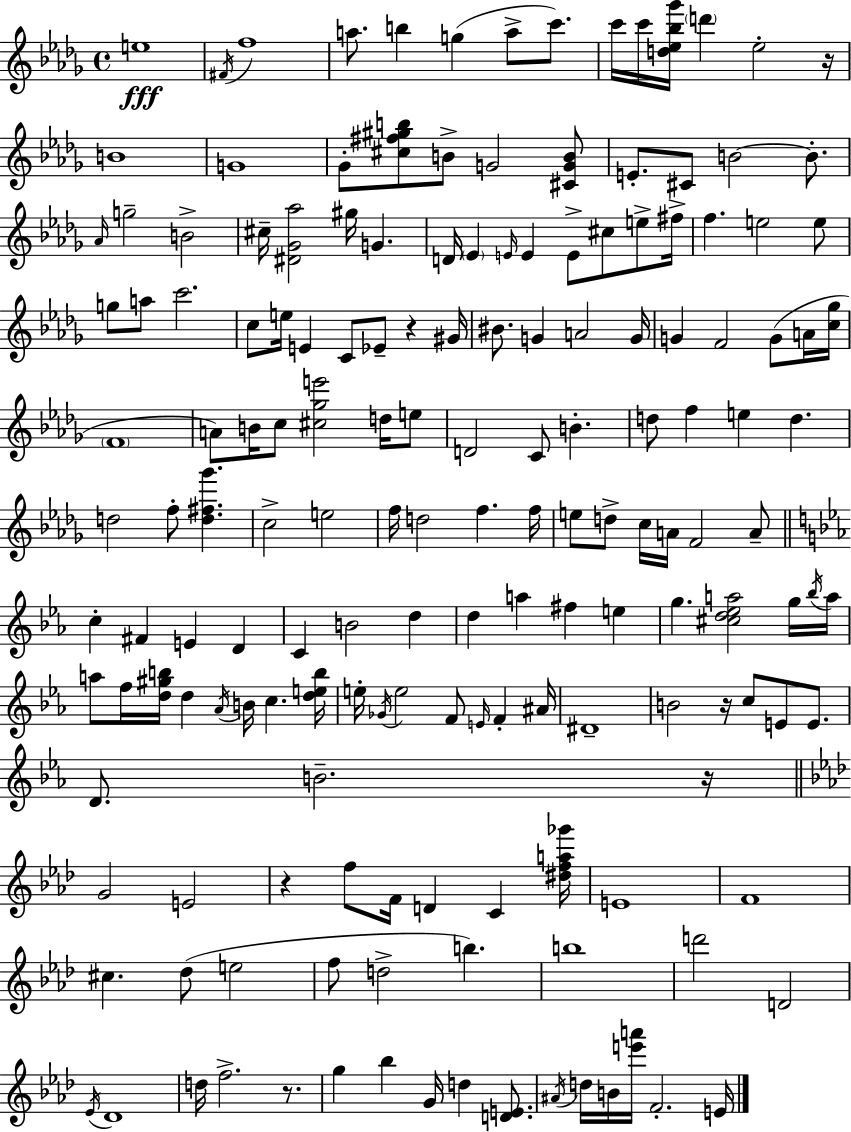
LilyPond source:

{
  \clef treble
  \time 4/4
  \defaultTimeSignature
  \key bes \minor
  e''1\fff | \acciaccatura { fis'16 } f''1 | a''8. b''4 g''4( a''8-> c'''8.) | c'''16 c'''16 <d'' ees'' bes'' ges'''>16 \parenthesize d'''4 ees''2-. r16 | \break b'1 | g'1 | ges'8-. <cis'' fis'' gis'' b''>8 b'8-> g'2 <cis' g' b'>8 | e'8.-. cis'8 b'2~ b'8.-. | \break \grace { aes'16 } g''2-- b'2-> | cis''16-- <dis' ges' aes''>2 gis''16 g'4. | d'16 \parenthesize ees'4 \grace { e'16 } e'4 e'8-> cis''8 e''8-> fis''16-> | f''4. e''2 e''8 | \break g''8 a''8 c'''2. | c''8 e''16 e'4 c'8 ees'8-- r4 gis'16 | bis'8. g'4 a'2 g'16 | g'4 f'2 g'8( a'16 <c'' ges''>16 | \break \parenthesize f'1 | a'8) b'16 c''8 <cis'' ges'' e'''>2 d''16 e''8 | d'2 c'8 b'4.-. | d''8 f''4 e''4 d''4. | \break d''2 f''8-. <d'' fis'' ges'''>4. | c''2-> e''2 | f''16 d''2 f''4. f''16 | e''8 d''8-> c''16 a'16 f'2 a'8-- | \break \bar "||" \break \key ees \major c''4-. fis'4 e'4 d'4 | c'4 b'2 d''4 | d''4 a''4 fis''4 e''4 | g''4. <cis'' d'' ees'' a''>2 g''16 \acciaccatura { bes''16 } a''16 | \break a''8 f''16 <d'' gis'' b''>16 d''4 \acciaccatura { aes'16 } b'16 c''4. <d'' e'' b''>16 | e''16-. \acciaccatura { ges'16 } e''2 f'8 \grace { e'16 } f'4-. ais'16 | dis'1-- | b'2 r16 c''8 e'8 e'8. | \break d'8. b'2.-- r16 | \bar "||" \break \key aes \major g'2 e'2 | r4 f''8 f'16 d'4 c'4 <dis'' f'' a'' ges'''>16 | e'1 | f'1 | \break cis''4. des''8( e''2 | f''8 d''2-> b''4.) | b''1 | d'''2 d'2 | \break \acciaccatura { ees'16 } des'1 | d''16 f''2.-> r8. | g''4 bes''4 g'16 d''4 <d' e'>8. | \acciaccatura { ais'16 } d''16 b'16 <e''' a'''>16 f'2.-. e'16 | \break \bar "|."
}